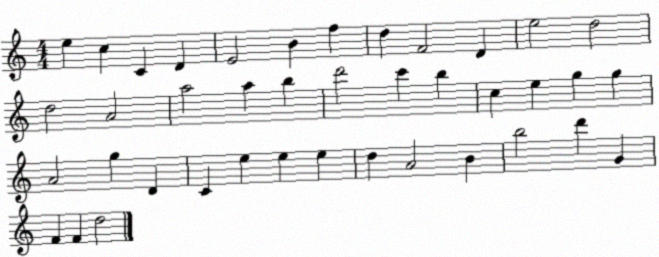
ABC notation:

X:1
T:
M:4/4
L:1/8
K:C
e2 c2 C2 D2 | E4 B2 f2 | d2 F4 D2 | e4 d4 |
d4 A4 | a4 a2 b2 | d'4 c'2 b2 | c2 e2 g2 g2 |
A4 g2 D2 | C2 e2 e2 e2 | d2 A4 B2 | b4 d'2 G2 |
F2 F2 d4 |]